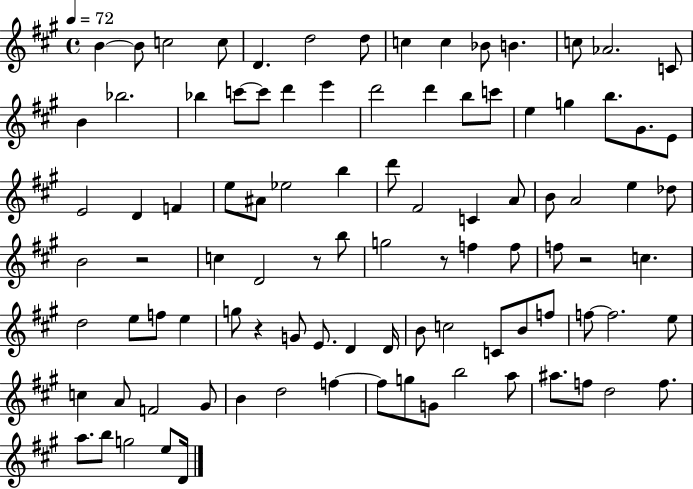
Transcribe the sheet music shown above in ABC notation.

X:1
T:
M:C
L:1/8
Q:1/4=72
K:A
B2- B =c4 =c | D3 d4 d | =c2 =c2 _B =B3 | =c _A6 =C |
B2 _b6 | _b2 =c'- =c' d'2 e'2 | d'4 d'2 b =c' | e2 =g2 b3/2 ^G3/2 E |
E4 D2 =F2 | e ^A _e4 b2 | d' F4 =C2 A | B A4 e2 _d |
B4 z4 | =c2 D4 z b | =g4 z =f2 =f | =f z4 =c3 |
d4 e =f e2 | =g z2 =G E3/2 D2 D/2 | B =c4 =C B =f | =f- =f6 e |
=c2 A =F4 G | B2 d4 =f2- | =f =g =G b4 a | ^a3/2 =f d4 =f3/2 |
a3/2 b =g4 e D/2 |]